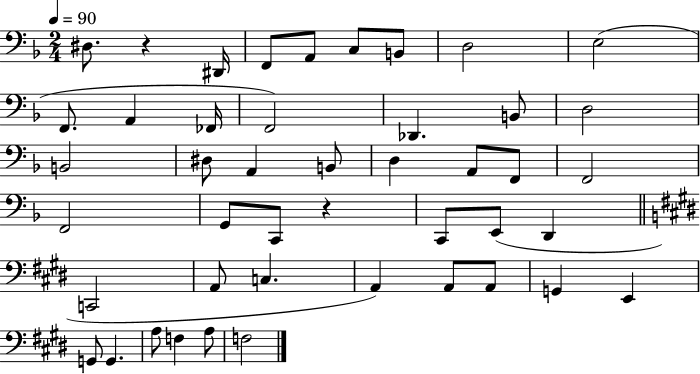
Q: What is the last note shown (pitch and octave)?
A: F3